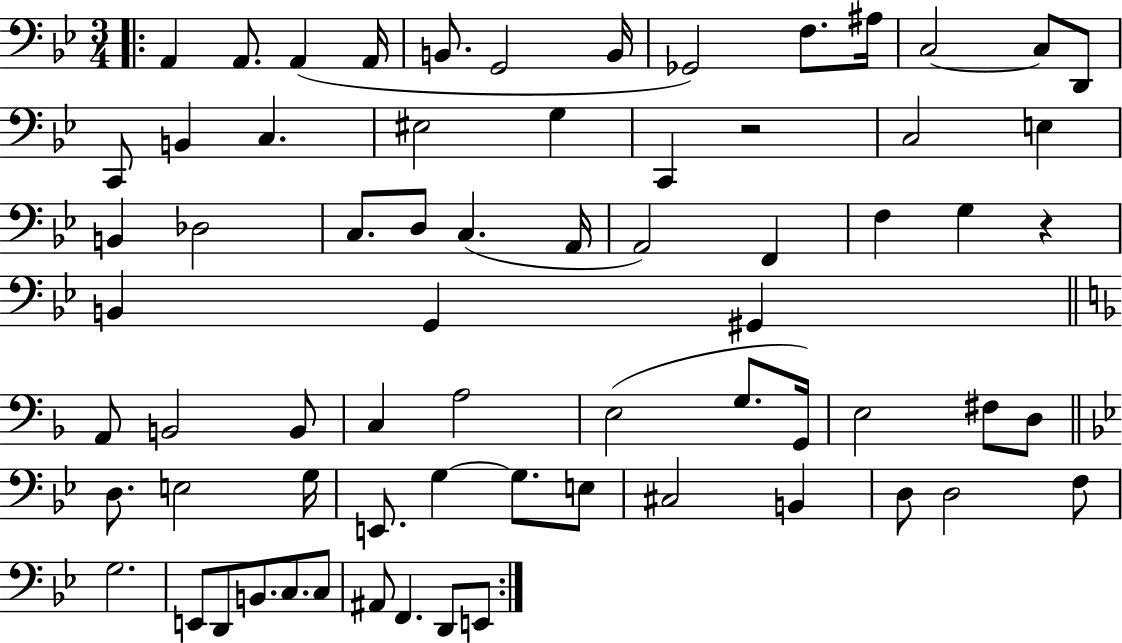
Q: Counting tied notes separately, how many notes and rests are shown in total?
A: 69